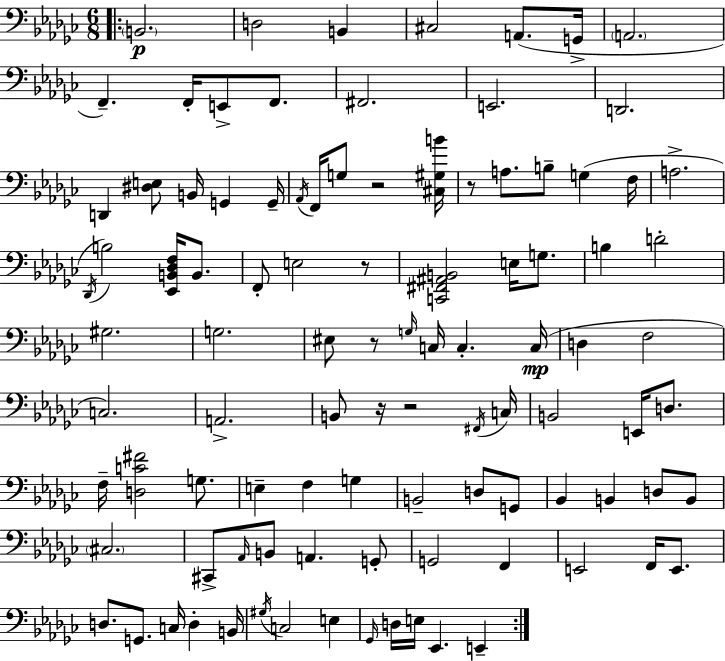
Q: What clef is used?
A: bass